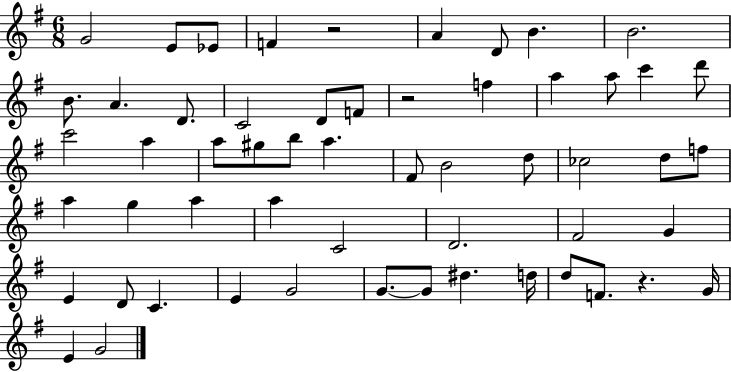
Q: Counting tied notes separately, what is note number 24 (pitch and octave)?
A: B5